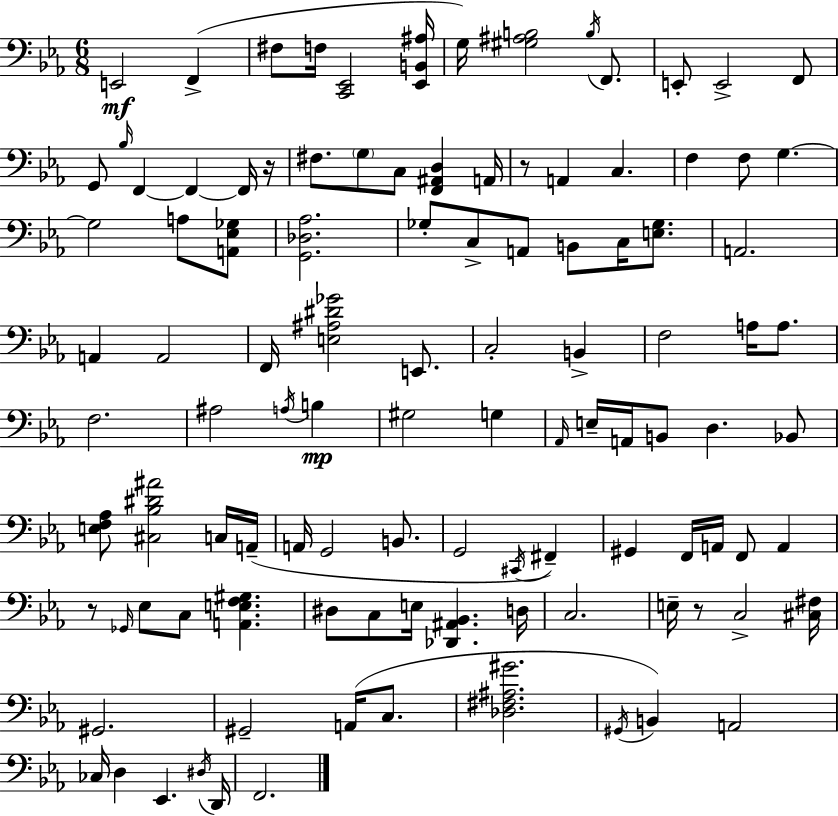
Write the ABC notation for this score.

X:1
T:
M:6/8
L:1/8
K:Eb clef=bass
!mf!=E,,4 (!accent!F,,2 | ^F, =F,/2 [C,,E,,]4 [E,,=B,,^A,]/2 | G,/2) [^G,^A,=B,]4 {/=B,/2} F,,3/2 | .=E,, !accent!=E,,4 F,, |
G,, {B,/2} F,,2- F,,2- F,,/2 z/2 | ^F,3/2 G, C, [=F,,^A,,D,]2 =A,,/2 | z =A,,2 C,3 | F,2 F, G,3- |
G,4 =A, [=A,,E,_G,] | [G,,_D,A,]6 | ._G, !accent!C, =A,, =B,, C,/2 [=E,_G,]3/2 | =A,,6 |
=A,,2 =A,,4 | F,,/2 [=E,^A,^D_G]4 =E,,3/2 | .C,4 !accent!=B,,2 | F,4 =A,/2 =A,3/2 |
F,6 | ^A,4 {/=A,/2} !mp!=B,2 | ^G,4 =G,2 | {A,,/2} !tenuto!=E,/2 =A,,/2 =B,, D,3 _B,, |
[=E,F,A,] [^C,B,^D^A]4 =C,/2 (!tenuto!=A,,/2 | =A,,/2 G,,4 =B,,3/2 | G,,4 {/^C,,/2} !tenuto!^F,,2) | ^G,,2 F,,/2 =A,,/2 F,, =A,,2 |
z {_G,,/2} E, C, [=A,,=E,F,^G,]3 | ^D, C, =E,/2 [_D,,^A,,B,,]3 =D,/2 | C,6 | !tenuto!=E,/2 z !accent!C,4 [^C,^F,]/2 |
^G,,6 | !tenuto!^G,,4 (=A,,/2 C,3/2 | [_D,^F,^A,^G]6 | {/^G,,/2} =B,,2) =A,,4 |
_C,/2 D,2 E,,3 {/^D,/2} =D,,/2 | F,,6 |]